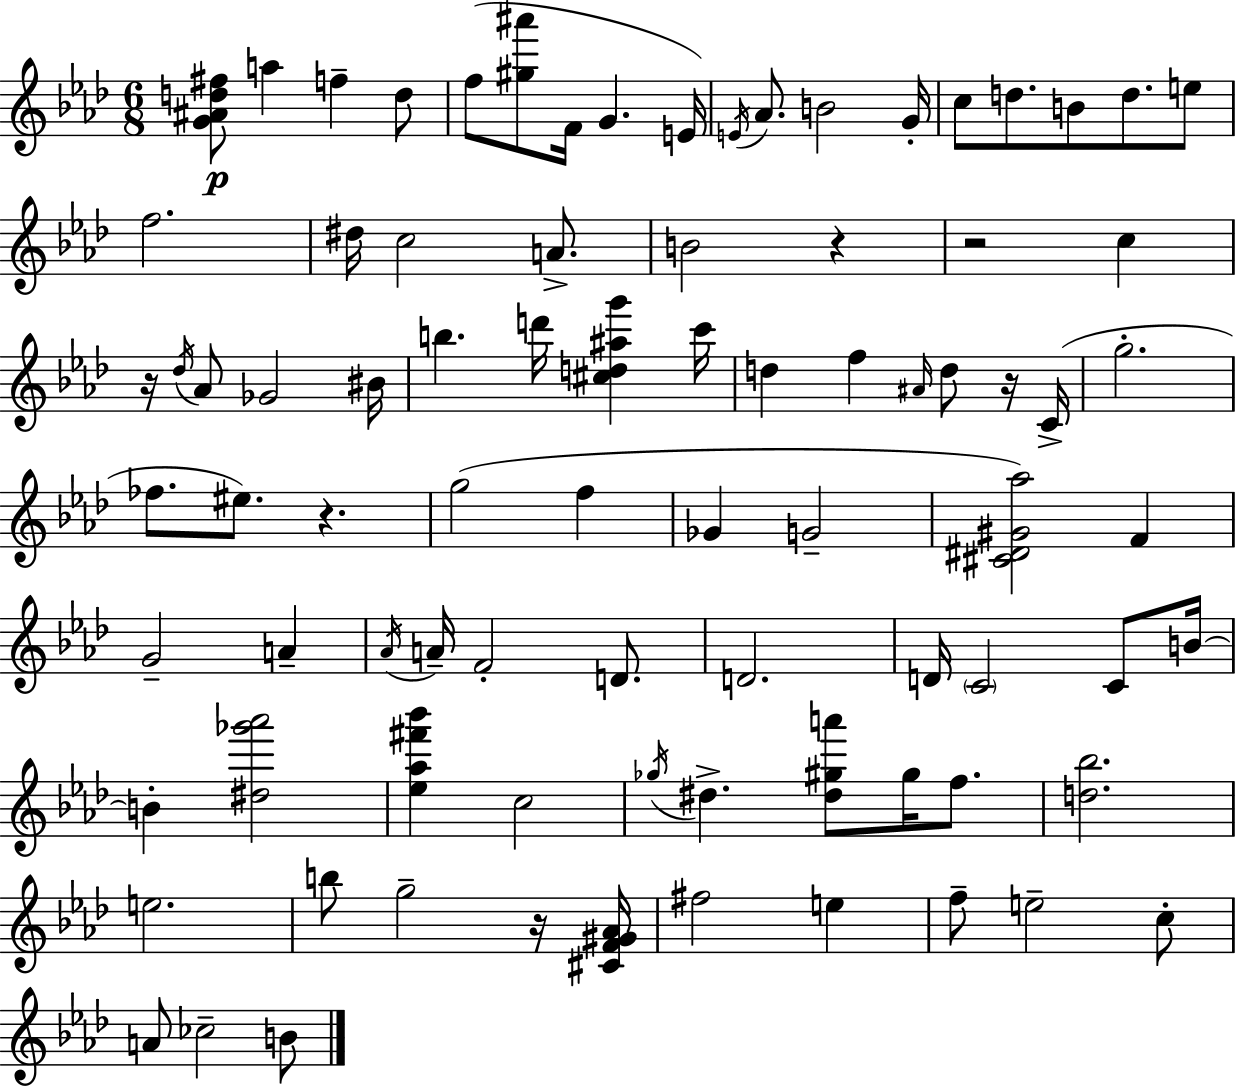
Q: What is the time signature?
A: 6/8